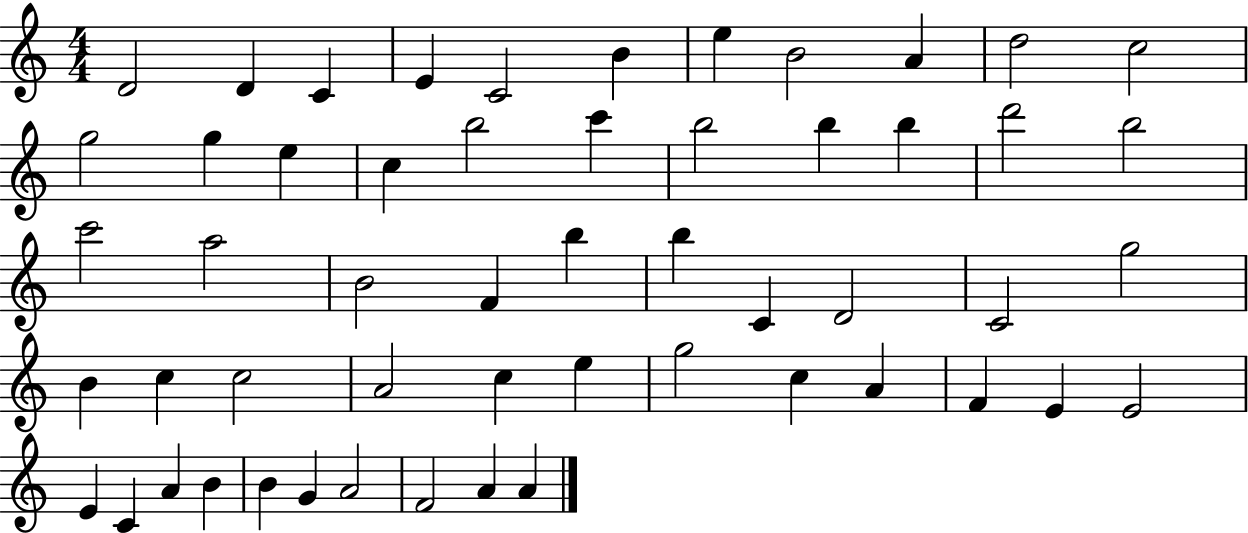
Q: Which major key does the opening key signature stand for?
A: C major